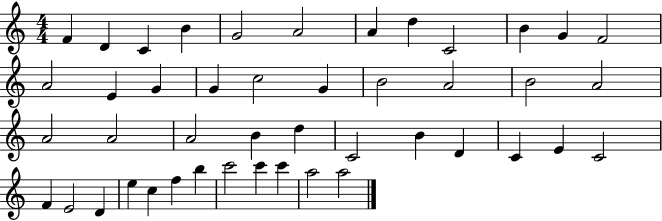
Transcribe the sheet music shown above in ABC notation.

X:1
T:
M:4/4
L:1/8
K:C
F2 D2 C2 B2 | G4 A4 | A2 d2 C4 | B2 G2 F4 |
A4 E2 G2 | G2 c4 G2 | B4 A4 | B4 A4 |
A4 A4 | A4 B2 d2 | C4 B2 D2 | C2 E2 C4 |
F2 E4 D2 | e2 c2 f2 b2 | c'4 c'2 c'2 | a4 a4 |]